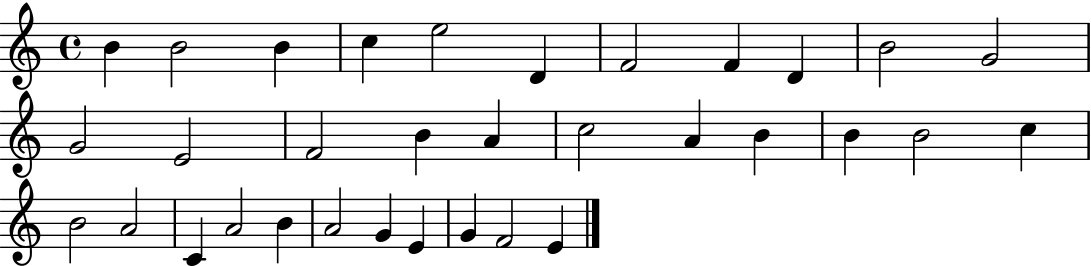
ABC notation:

X:1
T:
M:C
L:1/8
K:C
B2 B4 B2 | c2 e4 D2 | F4 F2 D2 | B4 G4 |
G4 E4 | F4 B2 A2 | c4 A2 B2 | B2 B4 c2 |
B4 A4 | C2 A4 B2 | A4 G2 E2 | G2 F4 E2 |]